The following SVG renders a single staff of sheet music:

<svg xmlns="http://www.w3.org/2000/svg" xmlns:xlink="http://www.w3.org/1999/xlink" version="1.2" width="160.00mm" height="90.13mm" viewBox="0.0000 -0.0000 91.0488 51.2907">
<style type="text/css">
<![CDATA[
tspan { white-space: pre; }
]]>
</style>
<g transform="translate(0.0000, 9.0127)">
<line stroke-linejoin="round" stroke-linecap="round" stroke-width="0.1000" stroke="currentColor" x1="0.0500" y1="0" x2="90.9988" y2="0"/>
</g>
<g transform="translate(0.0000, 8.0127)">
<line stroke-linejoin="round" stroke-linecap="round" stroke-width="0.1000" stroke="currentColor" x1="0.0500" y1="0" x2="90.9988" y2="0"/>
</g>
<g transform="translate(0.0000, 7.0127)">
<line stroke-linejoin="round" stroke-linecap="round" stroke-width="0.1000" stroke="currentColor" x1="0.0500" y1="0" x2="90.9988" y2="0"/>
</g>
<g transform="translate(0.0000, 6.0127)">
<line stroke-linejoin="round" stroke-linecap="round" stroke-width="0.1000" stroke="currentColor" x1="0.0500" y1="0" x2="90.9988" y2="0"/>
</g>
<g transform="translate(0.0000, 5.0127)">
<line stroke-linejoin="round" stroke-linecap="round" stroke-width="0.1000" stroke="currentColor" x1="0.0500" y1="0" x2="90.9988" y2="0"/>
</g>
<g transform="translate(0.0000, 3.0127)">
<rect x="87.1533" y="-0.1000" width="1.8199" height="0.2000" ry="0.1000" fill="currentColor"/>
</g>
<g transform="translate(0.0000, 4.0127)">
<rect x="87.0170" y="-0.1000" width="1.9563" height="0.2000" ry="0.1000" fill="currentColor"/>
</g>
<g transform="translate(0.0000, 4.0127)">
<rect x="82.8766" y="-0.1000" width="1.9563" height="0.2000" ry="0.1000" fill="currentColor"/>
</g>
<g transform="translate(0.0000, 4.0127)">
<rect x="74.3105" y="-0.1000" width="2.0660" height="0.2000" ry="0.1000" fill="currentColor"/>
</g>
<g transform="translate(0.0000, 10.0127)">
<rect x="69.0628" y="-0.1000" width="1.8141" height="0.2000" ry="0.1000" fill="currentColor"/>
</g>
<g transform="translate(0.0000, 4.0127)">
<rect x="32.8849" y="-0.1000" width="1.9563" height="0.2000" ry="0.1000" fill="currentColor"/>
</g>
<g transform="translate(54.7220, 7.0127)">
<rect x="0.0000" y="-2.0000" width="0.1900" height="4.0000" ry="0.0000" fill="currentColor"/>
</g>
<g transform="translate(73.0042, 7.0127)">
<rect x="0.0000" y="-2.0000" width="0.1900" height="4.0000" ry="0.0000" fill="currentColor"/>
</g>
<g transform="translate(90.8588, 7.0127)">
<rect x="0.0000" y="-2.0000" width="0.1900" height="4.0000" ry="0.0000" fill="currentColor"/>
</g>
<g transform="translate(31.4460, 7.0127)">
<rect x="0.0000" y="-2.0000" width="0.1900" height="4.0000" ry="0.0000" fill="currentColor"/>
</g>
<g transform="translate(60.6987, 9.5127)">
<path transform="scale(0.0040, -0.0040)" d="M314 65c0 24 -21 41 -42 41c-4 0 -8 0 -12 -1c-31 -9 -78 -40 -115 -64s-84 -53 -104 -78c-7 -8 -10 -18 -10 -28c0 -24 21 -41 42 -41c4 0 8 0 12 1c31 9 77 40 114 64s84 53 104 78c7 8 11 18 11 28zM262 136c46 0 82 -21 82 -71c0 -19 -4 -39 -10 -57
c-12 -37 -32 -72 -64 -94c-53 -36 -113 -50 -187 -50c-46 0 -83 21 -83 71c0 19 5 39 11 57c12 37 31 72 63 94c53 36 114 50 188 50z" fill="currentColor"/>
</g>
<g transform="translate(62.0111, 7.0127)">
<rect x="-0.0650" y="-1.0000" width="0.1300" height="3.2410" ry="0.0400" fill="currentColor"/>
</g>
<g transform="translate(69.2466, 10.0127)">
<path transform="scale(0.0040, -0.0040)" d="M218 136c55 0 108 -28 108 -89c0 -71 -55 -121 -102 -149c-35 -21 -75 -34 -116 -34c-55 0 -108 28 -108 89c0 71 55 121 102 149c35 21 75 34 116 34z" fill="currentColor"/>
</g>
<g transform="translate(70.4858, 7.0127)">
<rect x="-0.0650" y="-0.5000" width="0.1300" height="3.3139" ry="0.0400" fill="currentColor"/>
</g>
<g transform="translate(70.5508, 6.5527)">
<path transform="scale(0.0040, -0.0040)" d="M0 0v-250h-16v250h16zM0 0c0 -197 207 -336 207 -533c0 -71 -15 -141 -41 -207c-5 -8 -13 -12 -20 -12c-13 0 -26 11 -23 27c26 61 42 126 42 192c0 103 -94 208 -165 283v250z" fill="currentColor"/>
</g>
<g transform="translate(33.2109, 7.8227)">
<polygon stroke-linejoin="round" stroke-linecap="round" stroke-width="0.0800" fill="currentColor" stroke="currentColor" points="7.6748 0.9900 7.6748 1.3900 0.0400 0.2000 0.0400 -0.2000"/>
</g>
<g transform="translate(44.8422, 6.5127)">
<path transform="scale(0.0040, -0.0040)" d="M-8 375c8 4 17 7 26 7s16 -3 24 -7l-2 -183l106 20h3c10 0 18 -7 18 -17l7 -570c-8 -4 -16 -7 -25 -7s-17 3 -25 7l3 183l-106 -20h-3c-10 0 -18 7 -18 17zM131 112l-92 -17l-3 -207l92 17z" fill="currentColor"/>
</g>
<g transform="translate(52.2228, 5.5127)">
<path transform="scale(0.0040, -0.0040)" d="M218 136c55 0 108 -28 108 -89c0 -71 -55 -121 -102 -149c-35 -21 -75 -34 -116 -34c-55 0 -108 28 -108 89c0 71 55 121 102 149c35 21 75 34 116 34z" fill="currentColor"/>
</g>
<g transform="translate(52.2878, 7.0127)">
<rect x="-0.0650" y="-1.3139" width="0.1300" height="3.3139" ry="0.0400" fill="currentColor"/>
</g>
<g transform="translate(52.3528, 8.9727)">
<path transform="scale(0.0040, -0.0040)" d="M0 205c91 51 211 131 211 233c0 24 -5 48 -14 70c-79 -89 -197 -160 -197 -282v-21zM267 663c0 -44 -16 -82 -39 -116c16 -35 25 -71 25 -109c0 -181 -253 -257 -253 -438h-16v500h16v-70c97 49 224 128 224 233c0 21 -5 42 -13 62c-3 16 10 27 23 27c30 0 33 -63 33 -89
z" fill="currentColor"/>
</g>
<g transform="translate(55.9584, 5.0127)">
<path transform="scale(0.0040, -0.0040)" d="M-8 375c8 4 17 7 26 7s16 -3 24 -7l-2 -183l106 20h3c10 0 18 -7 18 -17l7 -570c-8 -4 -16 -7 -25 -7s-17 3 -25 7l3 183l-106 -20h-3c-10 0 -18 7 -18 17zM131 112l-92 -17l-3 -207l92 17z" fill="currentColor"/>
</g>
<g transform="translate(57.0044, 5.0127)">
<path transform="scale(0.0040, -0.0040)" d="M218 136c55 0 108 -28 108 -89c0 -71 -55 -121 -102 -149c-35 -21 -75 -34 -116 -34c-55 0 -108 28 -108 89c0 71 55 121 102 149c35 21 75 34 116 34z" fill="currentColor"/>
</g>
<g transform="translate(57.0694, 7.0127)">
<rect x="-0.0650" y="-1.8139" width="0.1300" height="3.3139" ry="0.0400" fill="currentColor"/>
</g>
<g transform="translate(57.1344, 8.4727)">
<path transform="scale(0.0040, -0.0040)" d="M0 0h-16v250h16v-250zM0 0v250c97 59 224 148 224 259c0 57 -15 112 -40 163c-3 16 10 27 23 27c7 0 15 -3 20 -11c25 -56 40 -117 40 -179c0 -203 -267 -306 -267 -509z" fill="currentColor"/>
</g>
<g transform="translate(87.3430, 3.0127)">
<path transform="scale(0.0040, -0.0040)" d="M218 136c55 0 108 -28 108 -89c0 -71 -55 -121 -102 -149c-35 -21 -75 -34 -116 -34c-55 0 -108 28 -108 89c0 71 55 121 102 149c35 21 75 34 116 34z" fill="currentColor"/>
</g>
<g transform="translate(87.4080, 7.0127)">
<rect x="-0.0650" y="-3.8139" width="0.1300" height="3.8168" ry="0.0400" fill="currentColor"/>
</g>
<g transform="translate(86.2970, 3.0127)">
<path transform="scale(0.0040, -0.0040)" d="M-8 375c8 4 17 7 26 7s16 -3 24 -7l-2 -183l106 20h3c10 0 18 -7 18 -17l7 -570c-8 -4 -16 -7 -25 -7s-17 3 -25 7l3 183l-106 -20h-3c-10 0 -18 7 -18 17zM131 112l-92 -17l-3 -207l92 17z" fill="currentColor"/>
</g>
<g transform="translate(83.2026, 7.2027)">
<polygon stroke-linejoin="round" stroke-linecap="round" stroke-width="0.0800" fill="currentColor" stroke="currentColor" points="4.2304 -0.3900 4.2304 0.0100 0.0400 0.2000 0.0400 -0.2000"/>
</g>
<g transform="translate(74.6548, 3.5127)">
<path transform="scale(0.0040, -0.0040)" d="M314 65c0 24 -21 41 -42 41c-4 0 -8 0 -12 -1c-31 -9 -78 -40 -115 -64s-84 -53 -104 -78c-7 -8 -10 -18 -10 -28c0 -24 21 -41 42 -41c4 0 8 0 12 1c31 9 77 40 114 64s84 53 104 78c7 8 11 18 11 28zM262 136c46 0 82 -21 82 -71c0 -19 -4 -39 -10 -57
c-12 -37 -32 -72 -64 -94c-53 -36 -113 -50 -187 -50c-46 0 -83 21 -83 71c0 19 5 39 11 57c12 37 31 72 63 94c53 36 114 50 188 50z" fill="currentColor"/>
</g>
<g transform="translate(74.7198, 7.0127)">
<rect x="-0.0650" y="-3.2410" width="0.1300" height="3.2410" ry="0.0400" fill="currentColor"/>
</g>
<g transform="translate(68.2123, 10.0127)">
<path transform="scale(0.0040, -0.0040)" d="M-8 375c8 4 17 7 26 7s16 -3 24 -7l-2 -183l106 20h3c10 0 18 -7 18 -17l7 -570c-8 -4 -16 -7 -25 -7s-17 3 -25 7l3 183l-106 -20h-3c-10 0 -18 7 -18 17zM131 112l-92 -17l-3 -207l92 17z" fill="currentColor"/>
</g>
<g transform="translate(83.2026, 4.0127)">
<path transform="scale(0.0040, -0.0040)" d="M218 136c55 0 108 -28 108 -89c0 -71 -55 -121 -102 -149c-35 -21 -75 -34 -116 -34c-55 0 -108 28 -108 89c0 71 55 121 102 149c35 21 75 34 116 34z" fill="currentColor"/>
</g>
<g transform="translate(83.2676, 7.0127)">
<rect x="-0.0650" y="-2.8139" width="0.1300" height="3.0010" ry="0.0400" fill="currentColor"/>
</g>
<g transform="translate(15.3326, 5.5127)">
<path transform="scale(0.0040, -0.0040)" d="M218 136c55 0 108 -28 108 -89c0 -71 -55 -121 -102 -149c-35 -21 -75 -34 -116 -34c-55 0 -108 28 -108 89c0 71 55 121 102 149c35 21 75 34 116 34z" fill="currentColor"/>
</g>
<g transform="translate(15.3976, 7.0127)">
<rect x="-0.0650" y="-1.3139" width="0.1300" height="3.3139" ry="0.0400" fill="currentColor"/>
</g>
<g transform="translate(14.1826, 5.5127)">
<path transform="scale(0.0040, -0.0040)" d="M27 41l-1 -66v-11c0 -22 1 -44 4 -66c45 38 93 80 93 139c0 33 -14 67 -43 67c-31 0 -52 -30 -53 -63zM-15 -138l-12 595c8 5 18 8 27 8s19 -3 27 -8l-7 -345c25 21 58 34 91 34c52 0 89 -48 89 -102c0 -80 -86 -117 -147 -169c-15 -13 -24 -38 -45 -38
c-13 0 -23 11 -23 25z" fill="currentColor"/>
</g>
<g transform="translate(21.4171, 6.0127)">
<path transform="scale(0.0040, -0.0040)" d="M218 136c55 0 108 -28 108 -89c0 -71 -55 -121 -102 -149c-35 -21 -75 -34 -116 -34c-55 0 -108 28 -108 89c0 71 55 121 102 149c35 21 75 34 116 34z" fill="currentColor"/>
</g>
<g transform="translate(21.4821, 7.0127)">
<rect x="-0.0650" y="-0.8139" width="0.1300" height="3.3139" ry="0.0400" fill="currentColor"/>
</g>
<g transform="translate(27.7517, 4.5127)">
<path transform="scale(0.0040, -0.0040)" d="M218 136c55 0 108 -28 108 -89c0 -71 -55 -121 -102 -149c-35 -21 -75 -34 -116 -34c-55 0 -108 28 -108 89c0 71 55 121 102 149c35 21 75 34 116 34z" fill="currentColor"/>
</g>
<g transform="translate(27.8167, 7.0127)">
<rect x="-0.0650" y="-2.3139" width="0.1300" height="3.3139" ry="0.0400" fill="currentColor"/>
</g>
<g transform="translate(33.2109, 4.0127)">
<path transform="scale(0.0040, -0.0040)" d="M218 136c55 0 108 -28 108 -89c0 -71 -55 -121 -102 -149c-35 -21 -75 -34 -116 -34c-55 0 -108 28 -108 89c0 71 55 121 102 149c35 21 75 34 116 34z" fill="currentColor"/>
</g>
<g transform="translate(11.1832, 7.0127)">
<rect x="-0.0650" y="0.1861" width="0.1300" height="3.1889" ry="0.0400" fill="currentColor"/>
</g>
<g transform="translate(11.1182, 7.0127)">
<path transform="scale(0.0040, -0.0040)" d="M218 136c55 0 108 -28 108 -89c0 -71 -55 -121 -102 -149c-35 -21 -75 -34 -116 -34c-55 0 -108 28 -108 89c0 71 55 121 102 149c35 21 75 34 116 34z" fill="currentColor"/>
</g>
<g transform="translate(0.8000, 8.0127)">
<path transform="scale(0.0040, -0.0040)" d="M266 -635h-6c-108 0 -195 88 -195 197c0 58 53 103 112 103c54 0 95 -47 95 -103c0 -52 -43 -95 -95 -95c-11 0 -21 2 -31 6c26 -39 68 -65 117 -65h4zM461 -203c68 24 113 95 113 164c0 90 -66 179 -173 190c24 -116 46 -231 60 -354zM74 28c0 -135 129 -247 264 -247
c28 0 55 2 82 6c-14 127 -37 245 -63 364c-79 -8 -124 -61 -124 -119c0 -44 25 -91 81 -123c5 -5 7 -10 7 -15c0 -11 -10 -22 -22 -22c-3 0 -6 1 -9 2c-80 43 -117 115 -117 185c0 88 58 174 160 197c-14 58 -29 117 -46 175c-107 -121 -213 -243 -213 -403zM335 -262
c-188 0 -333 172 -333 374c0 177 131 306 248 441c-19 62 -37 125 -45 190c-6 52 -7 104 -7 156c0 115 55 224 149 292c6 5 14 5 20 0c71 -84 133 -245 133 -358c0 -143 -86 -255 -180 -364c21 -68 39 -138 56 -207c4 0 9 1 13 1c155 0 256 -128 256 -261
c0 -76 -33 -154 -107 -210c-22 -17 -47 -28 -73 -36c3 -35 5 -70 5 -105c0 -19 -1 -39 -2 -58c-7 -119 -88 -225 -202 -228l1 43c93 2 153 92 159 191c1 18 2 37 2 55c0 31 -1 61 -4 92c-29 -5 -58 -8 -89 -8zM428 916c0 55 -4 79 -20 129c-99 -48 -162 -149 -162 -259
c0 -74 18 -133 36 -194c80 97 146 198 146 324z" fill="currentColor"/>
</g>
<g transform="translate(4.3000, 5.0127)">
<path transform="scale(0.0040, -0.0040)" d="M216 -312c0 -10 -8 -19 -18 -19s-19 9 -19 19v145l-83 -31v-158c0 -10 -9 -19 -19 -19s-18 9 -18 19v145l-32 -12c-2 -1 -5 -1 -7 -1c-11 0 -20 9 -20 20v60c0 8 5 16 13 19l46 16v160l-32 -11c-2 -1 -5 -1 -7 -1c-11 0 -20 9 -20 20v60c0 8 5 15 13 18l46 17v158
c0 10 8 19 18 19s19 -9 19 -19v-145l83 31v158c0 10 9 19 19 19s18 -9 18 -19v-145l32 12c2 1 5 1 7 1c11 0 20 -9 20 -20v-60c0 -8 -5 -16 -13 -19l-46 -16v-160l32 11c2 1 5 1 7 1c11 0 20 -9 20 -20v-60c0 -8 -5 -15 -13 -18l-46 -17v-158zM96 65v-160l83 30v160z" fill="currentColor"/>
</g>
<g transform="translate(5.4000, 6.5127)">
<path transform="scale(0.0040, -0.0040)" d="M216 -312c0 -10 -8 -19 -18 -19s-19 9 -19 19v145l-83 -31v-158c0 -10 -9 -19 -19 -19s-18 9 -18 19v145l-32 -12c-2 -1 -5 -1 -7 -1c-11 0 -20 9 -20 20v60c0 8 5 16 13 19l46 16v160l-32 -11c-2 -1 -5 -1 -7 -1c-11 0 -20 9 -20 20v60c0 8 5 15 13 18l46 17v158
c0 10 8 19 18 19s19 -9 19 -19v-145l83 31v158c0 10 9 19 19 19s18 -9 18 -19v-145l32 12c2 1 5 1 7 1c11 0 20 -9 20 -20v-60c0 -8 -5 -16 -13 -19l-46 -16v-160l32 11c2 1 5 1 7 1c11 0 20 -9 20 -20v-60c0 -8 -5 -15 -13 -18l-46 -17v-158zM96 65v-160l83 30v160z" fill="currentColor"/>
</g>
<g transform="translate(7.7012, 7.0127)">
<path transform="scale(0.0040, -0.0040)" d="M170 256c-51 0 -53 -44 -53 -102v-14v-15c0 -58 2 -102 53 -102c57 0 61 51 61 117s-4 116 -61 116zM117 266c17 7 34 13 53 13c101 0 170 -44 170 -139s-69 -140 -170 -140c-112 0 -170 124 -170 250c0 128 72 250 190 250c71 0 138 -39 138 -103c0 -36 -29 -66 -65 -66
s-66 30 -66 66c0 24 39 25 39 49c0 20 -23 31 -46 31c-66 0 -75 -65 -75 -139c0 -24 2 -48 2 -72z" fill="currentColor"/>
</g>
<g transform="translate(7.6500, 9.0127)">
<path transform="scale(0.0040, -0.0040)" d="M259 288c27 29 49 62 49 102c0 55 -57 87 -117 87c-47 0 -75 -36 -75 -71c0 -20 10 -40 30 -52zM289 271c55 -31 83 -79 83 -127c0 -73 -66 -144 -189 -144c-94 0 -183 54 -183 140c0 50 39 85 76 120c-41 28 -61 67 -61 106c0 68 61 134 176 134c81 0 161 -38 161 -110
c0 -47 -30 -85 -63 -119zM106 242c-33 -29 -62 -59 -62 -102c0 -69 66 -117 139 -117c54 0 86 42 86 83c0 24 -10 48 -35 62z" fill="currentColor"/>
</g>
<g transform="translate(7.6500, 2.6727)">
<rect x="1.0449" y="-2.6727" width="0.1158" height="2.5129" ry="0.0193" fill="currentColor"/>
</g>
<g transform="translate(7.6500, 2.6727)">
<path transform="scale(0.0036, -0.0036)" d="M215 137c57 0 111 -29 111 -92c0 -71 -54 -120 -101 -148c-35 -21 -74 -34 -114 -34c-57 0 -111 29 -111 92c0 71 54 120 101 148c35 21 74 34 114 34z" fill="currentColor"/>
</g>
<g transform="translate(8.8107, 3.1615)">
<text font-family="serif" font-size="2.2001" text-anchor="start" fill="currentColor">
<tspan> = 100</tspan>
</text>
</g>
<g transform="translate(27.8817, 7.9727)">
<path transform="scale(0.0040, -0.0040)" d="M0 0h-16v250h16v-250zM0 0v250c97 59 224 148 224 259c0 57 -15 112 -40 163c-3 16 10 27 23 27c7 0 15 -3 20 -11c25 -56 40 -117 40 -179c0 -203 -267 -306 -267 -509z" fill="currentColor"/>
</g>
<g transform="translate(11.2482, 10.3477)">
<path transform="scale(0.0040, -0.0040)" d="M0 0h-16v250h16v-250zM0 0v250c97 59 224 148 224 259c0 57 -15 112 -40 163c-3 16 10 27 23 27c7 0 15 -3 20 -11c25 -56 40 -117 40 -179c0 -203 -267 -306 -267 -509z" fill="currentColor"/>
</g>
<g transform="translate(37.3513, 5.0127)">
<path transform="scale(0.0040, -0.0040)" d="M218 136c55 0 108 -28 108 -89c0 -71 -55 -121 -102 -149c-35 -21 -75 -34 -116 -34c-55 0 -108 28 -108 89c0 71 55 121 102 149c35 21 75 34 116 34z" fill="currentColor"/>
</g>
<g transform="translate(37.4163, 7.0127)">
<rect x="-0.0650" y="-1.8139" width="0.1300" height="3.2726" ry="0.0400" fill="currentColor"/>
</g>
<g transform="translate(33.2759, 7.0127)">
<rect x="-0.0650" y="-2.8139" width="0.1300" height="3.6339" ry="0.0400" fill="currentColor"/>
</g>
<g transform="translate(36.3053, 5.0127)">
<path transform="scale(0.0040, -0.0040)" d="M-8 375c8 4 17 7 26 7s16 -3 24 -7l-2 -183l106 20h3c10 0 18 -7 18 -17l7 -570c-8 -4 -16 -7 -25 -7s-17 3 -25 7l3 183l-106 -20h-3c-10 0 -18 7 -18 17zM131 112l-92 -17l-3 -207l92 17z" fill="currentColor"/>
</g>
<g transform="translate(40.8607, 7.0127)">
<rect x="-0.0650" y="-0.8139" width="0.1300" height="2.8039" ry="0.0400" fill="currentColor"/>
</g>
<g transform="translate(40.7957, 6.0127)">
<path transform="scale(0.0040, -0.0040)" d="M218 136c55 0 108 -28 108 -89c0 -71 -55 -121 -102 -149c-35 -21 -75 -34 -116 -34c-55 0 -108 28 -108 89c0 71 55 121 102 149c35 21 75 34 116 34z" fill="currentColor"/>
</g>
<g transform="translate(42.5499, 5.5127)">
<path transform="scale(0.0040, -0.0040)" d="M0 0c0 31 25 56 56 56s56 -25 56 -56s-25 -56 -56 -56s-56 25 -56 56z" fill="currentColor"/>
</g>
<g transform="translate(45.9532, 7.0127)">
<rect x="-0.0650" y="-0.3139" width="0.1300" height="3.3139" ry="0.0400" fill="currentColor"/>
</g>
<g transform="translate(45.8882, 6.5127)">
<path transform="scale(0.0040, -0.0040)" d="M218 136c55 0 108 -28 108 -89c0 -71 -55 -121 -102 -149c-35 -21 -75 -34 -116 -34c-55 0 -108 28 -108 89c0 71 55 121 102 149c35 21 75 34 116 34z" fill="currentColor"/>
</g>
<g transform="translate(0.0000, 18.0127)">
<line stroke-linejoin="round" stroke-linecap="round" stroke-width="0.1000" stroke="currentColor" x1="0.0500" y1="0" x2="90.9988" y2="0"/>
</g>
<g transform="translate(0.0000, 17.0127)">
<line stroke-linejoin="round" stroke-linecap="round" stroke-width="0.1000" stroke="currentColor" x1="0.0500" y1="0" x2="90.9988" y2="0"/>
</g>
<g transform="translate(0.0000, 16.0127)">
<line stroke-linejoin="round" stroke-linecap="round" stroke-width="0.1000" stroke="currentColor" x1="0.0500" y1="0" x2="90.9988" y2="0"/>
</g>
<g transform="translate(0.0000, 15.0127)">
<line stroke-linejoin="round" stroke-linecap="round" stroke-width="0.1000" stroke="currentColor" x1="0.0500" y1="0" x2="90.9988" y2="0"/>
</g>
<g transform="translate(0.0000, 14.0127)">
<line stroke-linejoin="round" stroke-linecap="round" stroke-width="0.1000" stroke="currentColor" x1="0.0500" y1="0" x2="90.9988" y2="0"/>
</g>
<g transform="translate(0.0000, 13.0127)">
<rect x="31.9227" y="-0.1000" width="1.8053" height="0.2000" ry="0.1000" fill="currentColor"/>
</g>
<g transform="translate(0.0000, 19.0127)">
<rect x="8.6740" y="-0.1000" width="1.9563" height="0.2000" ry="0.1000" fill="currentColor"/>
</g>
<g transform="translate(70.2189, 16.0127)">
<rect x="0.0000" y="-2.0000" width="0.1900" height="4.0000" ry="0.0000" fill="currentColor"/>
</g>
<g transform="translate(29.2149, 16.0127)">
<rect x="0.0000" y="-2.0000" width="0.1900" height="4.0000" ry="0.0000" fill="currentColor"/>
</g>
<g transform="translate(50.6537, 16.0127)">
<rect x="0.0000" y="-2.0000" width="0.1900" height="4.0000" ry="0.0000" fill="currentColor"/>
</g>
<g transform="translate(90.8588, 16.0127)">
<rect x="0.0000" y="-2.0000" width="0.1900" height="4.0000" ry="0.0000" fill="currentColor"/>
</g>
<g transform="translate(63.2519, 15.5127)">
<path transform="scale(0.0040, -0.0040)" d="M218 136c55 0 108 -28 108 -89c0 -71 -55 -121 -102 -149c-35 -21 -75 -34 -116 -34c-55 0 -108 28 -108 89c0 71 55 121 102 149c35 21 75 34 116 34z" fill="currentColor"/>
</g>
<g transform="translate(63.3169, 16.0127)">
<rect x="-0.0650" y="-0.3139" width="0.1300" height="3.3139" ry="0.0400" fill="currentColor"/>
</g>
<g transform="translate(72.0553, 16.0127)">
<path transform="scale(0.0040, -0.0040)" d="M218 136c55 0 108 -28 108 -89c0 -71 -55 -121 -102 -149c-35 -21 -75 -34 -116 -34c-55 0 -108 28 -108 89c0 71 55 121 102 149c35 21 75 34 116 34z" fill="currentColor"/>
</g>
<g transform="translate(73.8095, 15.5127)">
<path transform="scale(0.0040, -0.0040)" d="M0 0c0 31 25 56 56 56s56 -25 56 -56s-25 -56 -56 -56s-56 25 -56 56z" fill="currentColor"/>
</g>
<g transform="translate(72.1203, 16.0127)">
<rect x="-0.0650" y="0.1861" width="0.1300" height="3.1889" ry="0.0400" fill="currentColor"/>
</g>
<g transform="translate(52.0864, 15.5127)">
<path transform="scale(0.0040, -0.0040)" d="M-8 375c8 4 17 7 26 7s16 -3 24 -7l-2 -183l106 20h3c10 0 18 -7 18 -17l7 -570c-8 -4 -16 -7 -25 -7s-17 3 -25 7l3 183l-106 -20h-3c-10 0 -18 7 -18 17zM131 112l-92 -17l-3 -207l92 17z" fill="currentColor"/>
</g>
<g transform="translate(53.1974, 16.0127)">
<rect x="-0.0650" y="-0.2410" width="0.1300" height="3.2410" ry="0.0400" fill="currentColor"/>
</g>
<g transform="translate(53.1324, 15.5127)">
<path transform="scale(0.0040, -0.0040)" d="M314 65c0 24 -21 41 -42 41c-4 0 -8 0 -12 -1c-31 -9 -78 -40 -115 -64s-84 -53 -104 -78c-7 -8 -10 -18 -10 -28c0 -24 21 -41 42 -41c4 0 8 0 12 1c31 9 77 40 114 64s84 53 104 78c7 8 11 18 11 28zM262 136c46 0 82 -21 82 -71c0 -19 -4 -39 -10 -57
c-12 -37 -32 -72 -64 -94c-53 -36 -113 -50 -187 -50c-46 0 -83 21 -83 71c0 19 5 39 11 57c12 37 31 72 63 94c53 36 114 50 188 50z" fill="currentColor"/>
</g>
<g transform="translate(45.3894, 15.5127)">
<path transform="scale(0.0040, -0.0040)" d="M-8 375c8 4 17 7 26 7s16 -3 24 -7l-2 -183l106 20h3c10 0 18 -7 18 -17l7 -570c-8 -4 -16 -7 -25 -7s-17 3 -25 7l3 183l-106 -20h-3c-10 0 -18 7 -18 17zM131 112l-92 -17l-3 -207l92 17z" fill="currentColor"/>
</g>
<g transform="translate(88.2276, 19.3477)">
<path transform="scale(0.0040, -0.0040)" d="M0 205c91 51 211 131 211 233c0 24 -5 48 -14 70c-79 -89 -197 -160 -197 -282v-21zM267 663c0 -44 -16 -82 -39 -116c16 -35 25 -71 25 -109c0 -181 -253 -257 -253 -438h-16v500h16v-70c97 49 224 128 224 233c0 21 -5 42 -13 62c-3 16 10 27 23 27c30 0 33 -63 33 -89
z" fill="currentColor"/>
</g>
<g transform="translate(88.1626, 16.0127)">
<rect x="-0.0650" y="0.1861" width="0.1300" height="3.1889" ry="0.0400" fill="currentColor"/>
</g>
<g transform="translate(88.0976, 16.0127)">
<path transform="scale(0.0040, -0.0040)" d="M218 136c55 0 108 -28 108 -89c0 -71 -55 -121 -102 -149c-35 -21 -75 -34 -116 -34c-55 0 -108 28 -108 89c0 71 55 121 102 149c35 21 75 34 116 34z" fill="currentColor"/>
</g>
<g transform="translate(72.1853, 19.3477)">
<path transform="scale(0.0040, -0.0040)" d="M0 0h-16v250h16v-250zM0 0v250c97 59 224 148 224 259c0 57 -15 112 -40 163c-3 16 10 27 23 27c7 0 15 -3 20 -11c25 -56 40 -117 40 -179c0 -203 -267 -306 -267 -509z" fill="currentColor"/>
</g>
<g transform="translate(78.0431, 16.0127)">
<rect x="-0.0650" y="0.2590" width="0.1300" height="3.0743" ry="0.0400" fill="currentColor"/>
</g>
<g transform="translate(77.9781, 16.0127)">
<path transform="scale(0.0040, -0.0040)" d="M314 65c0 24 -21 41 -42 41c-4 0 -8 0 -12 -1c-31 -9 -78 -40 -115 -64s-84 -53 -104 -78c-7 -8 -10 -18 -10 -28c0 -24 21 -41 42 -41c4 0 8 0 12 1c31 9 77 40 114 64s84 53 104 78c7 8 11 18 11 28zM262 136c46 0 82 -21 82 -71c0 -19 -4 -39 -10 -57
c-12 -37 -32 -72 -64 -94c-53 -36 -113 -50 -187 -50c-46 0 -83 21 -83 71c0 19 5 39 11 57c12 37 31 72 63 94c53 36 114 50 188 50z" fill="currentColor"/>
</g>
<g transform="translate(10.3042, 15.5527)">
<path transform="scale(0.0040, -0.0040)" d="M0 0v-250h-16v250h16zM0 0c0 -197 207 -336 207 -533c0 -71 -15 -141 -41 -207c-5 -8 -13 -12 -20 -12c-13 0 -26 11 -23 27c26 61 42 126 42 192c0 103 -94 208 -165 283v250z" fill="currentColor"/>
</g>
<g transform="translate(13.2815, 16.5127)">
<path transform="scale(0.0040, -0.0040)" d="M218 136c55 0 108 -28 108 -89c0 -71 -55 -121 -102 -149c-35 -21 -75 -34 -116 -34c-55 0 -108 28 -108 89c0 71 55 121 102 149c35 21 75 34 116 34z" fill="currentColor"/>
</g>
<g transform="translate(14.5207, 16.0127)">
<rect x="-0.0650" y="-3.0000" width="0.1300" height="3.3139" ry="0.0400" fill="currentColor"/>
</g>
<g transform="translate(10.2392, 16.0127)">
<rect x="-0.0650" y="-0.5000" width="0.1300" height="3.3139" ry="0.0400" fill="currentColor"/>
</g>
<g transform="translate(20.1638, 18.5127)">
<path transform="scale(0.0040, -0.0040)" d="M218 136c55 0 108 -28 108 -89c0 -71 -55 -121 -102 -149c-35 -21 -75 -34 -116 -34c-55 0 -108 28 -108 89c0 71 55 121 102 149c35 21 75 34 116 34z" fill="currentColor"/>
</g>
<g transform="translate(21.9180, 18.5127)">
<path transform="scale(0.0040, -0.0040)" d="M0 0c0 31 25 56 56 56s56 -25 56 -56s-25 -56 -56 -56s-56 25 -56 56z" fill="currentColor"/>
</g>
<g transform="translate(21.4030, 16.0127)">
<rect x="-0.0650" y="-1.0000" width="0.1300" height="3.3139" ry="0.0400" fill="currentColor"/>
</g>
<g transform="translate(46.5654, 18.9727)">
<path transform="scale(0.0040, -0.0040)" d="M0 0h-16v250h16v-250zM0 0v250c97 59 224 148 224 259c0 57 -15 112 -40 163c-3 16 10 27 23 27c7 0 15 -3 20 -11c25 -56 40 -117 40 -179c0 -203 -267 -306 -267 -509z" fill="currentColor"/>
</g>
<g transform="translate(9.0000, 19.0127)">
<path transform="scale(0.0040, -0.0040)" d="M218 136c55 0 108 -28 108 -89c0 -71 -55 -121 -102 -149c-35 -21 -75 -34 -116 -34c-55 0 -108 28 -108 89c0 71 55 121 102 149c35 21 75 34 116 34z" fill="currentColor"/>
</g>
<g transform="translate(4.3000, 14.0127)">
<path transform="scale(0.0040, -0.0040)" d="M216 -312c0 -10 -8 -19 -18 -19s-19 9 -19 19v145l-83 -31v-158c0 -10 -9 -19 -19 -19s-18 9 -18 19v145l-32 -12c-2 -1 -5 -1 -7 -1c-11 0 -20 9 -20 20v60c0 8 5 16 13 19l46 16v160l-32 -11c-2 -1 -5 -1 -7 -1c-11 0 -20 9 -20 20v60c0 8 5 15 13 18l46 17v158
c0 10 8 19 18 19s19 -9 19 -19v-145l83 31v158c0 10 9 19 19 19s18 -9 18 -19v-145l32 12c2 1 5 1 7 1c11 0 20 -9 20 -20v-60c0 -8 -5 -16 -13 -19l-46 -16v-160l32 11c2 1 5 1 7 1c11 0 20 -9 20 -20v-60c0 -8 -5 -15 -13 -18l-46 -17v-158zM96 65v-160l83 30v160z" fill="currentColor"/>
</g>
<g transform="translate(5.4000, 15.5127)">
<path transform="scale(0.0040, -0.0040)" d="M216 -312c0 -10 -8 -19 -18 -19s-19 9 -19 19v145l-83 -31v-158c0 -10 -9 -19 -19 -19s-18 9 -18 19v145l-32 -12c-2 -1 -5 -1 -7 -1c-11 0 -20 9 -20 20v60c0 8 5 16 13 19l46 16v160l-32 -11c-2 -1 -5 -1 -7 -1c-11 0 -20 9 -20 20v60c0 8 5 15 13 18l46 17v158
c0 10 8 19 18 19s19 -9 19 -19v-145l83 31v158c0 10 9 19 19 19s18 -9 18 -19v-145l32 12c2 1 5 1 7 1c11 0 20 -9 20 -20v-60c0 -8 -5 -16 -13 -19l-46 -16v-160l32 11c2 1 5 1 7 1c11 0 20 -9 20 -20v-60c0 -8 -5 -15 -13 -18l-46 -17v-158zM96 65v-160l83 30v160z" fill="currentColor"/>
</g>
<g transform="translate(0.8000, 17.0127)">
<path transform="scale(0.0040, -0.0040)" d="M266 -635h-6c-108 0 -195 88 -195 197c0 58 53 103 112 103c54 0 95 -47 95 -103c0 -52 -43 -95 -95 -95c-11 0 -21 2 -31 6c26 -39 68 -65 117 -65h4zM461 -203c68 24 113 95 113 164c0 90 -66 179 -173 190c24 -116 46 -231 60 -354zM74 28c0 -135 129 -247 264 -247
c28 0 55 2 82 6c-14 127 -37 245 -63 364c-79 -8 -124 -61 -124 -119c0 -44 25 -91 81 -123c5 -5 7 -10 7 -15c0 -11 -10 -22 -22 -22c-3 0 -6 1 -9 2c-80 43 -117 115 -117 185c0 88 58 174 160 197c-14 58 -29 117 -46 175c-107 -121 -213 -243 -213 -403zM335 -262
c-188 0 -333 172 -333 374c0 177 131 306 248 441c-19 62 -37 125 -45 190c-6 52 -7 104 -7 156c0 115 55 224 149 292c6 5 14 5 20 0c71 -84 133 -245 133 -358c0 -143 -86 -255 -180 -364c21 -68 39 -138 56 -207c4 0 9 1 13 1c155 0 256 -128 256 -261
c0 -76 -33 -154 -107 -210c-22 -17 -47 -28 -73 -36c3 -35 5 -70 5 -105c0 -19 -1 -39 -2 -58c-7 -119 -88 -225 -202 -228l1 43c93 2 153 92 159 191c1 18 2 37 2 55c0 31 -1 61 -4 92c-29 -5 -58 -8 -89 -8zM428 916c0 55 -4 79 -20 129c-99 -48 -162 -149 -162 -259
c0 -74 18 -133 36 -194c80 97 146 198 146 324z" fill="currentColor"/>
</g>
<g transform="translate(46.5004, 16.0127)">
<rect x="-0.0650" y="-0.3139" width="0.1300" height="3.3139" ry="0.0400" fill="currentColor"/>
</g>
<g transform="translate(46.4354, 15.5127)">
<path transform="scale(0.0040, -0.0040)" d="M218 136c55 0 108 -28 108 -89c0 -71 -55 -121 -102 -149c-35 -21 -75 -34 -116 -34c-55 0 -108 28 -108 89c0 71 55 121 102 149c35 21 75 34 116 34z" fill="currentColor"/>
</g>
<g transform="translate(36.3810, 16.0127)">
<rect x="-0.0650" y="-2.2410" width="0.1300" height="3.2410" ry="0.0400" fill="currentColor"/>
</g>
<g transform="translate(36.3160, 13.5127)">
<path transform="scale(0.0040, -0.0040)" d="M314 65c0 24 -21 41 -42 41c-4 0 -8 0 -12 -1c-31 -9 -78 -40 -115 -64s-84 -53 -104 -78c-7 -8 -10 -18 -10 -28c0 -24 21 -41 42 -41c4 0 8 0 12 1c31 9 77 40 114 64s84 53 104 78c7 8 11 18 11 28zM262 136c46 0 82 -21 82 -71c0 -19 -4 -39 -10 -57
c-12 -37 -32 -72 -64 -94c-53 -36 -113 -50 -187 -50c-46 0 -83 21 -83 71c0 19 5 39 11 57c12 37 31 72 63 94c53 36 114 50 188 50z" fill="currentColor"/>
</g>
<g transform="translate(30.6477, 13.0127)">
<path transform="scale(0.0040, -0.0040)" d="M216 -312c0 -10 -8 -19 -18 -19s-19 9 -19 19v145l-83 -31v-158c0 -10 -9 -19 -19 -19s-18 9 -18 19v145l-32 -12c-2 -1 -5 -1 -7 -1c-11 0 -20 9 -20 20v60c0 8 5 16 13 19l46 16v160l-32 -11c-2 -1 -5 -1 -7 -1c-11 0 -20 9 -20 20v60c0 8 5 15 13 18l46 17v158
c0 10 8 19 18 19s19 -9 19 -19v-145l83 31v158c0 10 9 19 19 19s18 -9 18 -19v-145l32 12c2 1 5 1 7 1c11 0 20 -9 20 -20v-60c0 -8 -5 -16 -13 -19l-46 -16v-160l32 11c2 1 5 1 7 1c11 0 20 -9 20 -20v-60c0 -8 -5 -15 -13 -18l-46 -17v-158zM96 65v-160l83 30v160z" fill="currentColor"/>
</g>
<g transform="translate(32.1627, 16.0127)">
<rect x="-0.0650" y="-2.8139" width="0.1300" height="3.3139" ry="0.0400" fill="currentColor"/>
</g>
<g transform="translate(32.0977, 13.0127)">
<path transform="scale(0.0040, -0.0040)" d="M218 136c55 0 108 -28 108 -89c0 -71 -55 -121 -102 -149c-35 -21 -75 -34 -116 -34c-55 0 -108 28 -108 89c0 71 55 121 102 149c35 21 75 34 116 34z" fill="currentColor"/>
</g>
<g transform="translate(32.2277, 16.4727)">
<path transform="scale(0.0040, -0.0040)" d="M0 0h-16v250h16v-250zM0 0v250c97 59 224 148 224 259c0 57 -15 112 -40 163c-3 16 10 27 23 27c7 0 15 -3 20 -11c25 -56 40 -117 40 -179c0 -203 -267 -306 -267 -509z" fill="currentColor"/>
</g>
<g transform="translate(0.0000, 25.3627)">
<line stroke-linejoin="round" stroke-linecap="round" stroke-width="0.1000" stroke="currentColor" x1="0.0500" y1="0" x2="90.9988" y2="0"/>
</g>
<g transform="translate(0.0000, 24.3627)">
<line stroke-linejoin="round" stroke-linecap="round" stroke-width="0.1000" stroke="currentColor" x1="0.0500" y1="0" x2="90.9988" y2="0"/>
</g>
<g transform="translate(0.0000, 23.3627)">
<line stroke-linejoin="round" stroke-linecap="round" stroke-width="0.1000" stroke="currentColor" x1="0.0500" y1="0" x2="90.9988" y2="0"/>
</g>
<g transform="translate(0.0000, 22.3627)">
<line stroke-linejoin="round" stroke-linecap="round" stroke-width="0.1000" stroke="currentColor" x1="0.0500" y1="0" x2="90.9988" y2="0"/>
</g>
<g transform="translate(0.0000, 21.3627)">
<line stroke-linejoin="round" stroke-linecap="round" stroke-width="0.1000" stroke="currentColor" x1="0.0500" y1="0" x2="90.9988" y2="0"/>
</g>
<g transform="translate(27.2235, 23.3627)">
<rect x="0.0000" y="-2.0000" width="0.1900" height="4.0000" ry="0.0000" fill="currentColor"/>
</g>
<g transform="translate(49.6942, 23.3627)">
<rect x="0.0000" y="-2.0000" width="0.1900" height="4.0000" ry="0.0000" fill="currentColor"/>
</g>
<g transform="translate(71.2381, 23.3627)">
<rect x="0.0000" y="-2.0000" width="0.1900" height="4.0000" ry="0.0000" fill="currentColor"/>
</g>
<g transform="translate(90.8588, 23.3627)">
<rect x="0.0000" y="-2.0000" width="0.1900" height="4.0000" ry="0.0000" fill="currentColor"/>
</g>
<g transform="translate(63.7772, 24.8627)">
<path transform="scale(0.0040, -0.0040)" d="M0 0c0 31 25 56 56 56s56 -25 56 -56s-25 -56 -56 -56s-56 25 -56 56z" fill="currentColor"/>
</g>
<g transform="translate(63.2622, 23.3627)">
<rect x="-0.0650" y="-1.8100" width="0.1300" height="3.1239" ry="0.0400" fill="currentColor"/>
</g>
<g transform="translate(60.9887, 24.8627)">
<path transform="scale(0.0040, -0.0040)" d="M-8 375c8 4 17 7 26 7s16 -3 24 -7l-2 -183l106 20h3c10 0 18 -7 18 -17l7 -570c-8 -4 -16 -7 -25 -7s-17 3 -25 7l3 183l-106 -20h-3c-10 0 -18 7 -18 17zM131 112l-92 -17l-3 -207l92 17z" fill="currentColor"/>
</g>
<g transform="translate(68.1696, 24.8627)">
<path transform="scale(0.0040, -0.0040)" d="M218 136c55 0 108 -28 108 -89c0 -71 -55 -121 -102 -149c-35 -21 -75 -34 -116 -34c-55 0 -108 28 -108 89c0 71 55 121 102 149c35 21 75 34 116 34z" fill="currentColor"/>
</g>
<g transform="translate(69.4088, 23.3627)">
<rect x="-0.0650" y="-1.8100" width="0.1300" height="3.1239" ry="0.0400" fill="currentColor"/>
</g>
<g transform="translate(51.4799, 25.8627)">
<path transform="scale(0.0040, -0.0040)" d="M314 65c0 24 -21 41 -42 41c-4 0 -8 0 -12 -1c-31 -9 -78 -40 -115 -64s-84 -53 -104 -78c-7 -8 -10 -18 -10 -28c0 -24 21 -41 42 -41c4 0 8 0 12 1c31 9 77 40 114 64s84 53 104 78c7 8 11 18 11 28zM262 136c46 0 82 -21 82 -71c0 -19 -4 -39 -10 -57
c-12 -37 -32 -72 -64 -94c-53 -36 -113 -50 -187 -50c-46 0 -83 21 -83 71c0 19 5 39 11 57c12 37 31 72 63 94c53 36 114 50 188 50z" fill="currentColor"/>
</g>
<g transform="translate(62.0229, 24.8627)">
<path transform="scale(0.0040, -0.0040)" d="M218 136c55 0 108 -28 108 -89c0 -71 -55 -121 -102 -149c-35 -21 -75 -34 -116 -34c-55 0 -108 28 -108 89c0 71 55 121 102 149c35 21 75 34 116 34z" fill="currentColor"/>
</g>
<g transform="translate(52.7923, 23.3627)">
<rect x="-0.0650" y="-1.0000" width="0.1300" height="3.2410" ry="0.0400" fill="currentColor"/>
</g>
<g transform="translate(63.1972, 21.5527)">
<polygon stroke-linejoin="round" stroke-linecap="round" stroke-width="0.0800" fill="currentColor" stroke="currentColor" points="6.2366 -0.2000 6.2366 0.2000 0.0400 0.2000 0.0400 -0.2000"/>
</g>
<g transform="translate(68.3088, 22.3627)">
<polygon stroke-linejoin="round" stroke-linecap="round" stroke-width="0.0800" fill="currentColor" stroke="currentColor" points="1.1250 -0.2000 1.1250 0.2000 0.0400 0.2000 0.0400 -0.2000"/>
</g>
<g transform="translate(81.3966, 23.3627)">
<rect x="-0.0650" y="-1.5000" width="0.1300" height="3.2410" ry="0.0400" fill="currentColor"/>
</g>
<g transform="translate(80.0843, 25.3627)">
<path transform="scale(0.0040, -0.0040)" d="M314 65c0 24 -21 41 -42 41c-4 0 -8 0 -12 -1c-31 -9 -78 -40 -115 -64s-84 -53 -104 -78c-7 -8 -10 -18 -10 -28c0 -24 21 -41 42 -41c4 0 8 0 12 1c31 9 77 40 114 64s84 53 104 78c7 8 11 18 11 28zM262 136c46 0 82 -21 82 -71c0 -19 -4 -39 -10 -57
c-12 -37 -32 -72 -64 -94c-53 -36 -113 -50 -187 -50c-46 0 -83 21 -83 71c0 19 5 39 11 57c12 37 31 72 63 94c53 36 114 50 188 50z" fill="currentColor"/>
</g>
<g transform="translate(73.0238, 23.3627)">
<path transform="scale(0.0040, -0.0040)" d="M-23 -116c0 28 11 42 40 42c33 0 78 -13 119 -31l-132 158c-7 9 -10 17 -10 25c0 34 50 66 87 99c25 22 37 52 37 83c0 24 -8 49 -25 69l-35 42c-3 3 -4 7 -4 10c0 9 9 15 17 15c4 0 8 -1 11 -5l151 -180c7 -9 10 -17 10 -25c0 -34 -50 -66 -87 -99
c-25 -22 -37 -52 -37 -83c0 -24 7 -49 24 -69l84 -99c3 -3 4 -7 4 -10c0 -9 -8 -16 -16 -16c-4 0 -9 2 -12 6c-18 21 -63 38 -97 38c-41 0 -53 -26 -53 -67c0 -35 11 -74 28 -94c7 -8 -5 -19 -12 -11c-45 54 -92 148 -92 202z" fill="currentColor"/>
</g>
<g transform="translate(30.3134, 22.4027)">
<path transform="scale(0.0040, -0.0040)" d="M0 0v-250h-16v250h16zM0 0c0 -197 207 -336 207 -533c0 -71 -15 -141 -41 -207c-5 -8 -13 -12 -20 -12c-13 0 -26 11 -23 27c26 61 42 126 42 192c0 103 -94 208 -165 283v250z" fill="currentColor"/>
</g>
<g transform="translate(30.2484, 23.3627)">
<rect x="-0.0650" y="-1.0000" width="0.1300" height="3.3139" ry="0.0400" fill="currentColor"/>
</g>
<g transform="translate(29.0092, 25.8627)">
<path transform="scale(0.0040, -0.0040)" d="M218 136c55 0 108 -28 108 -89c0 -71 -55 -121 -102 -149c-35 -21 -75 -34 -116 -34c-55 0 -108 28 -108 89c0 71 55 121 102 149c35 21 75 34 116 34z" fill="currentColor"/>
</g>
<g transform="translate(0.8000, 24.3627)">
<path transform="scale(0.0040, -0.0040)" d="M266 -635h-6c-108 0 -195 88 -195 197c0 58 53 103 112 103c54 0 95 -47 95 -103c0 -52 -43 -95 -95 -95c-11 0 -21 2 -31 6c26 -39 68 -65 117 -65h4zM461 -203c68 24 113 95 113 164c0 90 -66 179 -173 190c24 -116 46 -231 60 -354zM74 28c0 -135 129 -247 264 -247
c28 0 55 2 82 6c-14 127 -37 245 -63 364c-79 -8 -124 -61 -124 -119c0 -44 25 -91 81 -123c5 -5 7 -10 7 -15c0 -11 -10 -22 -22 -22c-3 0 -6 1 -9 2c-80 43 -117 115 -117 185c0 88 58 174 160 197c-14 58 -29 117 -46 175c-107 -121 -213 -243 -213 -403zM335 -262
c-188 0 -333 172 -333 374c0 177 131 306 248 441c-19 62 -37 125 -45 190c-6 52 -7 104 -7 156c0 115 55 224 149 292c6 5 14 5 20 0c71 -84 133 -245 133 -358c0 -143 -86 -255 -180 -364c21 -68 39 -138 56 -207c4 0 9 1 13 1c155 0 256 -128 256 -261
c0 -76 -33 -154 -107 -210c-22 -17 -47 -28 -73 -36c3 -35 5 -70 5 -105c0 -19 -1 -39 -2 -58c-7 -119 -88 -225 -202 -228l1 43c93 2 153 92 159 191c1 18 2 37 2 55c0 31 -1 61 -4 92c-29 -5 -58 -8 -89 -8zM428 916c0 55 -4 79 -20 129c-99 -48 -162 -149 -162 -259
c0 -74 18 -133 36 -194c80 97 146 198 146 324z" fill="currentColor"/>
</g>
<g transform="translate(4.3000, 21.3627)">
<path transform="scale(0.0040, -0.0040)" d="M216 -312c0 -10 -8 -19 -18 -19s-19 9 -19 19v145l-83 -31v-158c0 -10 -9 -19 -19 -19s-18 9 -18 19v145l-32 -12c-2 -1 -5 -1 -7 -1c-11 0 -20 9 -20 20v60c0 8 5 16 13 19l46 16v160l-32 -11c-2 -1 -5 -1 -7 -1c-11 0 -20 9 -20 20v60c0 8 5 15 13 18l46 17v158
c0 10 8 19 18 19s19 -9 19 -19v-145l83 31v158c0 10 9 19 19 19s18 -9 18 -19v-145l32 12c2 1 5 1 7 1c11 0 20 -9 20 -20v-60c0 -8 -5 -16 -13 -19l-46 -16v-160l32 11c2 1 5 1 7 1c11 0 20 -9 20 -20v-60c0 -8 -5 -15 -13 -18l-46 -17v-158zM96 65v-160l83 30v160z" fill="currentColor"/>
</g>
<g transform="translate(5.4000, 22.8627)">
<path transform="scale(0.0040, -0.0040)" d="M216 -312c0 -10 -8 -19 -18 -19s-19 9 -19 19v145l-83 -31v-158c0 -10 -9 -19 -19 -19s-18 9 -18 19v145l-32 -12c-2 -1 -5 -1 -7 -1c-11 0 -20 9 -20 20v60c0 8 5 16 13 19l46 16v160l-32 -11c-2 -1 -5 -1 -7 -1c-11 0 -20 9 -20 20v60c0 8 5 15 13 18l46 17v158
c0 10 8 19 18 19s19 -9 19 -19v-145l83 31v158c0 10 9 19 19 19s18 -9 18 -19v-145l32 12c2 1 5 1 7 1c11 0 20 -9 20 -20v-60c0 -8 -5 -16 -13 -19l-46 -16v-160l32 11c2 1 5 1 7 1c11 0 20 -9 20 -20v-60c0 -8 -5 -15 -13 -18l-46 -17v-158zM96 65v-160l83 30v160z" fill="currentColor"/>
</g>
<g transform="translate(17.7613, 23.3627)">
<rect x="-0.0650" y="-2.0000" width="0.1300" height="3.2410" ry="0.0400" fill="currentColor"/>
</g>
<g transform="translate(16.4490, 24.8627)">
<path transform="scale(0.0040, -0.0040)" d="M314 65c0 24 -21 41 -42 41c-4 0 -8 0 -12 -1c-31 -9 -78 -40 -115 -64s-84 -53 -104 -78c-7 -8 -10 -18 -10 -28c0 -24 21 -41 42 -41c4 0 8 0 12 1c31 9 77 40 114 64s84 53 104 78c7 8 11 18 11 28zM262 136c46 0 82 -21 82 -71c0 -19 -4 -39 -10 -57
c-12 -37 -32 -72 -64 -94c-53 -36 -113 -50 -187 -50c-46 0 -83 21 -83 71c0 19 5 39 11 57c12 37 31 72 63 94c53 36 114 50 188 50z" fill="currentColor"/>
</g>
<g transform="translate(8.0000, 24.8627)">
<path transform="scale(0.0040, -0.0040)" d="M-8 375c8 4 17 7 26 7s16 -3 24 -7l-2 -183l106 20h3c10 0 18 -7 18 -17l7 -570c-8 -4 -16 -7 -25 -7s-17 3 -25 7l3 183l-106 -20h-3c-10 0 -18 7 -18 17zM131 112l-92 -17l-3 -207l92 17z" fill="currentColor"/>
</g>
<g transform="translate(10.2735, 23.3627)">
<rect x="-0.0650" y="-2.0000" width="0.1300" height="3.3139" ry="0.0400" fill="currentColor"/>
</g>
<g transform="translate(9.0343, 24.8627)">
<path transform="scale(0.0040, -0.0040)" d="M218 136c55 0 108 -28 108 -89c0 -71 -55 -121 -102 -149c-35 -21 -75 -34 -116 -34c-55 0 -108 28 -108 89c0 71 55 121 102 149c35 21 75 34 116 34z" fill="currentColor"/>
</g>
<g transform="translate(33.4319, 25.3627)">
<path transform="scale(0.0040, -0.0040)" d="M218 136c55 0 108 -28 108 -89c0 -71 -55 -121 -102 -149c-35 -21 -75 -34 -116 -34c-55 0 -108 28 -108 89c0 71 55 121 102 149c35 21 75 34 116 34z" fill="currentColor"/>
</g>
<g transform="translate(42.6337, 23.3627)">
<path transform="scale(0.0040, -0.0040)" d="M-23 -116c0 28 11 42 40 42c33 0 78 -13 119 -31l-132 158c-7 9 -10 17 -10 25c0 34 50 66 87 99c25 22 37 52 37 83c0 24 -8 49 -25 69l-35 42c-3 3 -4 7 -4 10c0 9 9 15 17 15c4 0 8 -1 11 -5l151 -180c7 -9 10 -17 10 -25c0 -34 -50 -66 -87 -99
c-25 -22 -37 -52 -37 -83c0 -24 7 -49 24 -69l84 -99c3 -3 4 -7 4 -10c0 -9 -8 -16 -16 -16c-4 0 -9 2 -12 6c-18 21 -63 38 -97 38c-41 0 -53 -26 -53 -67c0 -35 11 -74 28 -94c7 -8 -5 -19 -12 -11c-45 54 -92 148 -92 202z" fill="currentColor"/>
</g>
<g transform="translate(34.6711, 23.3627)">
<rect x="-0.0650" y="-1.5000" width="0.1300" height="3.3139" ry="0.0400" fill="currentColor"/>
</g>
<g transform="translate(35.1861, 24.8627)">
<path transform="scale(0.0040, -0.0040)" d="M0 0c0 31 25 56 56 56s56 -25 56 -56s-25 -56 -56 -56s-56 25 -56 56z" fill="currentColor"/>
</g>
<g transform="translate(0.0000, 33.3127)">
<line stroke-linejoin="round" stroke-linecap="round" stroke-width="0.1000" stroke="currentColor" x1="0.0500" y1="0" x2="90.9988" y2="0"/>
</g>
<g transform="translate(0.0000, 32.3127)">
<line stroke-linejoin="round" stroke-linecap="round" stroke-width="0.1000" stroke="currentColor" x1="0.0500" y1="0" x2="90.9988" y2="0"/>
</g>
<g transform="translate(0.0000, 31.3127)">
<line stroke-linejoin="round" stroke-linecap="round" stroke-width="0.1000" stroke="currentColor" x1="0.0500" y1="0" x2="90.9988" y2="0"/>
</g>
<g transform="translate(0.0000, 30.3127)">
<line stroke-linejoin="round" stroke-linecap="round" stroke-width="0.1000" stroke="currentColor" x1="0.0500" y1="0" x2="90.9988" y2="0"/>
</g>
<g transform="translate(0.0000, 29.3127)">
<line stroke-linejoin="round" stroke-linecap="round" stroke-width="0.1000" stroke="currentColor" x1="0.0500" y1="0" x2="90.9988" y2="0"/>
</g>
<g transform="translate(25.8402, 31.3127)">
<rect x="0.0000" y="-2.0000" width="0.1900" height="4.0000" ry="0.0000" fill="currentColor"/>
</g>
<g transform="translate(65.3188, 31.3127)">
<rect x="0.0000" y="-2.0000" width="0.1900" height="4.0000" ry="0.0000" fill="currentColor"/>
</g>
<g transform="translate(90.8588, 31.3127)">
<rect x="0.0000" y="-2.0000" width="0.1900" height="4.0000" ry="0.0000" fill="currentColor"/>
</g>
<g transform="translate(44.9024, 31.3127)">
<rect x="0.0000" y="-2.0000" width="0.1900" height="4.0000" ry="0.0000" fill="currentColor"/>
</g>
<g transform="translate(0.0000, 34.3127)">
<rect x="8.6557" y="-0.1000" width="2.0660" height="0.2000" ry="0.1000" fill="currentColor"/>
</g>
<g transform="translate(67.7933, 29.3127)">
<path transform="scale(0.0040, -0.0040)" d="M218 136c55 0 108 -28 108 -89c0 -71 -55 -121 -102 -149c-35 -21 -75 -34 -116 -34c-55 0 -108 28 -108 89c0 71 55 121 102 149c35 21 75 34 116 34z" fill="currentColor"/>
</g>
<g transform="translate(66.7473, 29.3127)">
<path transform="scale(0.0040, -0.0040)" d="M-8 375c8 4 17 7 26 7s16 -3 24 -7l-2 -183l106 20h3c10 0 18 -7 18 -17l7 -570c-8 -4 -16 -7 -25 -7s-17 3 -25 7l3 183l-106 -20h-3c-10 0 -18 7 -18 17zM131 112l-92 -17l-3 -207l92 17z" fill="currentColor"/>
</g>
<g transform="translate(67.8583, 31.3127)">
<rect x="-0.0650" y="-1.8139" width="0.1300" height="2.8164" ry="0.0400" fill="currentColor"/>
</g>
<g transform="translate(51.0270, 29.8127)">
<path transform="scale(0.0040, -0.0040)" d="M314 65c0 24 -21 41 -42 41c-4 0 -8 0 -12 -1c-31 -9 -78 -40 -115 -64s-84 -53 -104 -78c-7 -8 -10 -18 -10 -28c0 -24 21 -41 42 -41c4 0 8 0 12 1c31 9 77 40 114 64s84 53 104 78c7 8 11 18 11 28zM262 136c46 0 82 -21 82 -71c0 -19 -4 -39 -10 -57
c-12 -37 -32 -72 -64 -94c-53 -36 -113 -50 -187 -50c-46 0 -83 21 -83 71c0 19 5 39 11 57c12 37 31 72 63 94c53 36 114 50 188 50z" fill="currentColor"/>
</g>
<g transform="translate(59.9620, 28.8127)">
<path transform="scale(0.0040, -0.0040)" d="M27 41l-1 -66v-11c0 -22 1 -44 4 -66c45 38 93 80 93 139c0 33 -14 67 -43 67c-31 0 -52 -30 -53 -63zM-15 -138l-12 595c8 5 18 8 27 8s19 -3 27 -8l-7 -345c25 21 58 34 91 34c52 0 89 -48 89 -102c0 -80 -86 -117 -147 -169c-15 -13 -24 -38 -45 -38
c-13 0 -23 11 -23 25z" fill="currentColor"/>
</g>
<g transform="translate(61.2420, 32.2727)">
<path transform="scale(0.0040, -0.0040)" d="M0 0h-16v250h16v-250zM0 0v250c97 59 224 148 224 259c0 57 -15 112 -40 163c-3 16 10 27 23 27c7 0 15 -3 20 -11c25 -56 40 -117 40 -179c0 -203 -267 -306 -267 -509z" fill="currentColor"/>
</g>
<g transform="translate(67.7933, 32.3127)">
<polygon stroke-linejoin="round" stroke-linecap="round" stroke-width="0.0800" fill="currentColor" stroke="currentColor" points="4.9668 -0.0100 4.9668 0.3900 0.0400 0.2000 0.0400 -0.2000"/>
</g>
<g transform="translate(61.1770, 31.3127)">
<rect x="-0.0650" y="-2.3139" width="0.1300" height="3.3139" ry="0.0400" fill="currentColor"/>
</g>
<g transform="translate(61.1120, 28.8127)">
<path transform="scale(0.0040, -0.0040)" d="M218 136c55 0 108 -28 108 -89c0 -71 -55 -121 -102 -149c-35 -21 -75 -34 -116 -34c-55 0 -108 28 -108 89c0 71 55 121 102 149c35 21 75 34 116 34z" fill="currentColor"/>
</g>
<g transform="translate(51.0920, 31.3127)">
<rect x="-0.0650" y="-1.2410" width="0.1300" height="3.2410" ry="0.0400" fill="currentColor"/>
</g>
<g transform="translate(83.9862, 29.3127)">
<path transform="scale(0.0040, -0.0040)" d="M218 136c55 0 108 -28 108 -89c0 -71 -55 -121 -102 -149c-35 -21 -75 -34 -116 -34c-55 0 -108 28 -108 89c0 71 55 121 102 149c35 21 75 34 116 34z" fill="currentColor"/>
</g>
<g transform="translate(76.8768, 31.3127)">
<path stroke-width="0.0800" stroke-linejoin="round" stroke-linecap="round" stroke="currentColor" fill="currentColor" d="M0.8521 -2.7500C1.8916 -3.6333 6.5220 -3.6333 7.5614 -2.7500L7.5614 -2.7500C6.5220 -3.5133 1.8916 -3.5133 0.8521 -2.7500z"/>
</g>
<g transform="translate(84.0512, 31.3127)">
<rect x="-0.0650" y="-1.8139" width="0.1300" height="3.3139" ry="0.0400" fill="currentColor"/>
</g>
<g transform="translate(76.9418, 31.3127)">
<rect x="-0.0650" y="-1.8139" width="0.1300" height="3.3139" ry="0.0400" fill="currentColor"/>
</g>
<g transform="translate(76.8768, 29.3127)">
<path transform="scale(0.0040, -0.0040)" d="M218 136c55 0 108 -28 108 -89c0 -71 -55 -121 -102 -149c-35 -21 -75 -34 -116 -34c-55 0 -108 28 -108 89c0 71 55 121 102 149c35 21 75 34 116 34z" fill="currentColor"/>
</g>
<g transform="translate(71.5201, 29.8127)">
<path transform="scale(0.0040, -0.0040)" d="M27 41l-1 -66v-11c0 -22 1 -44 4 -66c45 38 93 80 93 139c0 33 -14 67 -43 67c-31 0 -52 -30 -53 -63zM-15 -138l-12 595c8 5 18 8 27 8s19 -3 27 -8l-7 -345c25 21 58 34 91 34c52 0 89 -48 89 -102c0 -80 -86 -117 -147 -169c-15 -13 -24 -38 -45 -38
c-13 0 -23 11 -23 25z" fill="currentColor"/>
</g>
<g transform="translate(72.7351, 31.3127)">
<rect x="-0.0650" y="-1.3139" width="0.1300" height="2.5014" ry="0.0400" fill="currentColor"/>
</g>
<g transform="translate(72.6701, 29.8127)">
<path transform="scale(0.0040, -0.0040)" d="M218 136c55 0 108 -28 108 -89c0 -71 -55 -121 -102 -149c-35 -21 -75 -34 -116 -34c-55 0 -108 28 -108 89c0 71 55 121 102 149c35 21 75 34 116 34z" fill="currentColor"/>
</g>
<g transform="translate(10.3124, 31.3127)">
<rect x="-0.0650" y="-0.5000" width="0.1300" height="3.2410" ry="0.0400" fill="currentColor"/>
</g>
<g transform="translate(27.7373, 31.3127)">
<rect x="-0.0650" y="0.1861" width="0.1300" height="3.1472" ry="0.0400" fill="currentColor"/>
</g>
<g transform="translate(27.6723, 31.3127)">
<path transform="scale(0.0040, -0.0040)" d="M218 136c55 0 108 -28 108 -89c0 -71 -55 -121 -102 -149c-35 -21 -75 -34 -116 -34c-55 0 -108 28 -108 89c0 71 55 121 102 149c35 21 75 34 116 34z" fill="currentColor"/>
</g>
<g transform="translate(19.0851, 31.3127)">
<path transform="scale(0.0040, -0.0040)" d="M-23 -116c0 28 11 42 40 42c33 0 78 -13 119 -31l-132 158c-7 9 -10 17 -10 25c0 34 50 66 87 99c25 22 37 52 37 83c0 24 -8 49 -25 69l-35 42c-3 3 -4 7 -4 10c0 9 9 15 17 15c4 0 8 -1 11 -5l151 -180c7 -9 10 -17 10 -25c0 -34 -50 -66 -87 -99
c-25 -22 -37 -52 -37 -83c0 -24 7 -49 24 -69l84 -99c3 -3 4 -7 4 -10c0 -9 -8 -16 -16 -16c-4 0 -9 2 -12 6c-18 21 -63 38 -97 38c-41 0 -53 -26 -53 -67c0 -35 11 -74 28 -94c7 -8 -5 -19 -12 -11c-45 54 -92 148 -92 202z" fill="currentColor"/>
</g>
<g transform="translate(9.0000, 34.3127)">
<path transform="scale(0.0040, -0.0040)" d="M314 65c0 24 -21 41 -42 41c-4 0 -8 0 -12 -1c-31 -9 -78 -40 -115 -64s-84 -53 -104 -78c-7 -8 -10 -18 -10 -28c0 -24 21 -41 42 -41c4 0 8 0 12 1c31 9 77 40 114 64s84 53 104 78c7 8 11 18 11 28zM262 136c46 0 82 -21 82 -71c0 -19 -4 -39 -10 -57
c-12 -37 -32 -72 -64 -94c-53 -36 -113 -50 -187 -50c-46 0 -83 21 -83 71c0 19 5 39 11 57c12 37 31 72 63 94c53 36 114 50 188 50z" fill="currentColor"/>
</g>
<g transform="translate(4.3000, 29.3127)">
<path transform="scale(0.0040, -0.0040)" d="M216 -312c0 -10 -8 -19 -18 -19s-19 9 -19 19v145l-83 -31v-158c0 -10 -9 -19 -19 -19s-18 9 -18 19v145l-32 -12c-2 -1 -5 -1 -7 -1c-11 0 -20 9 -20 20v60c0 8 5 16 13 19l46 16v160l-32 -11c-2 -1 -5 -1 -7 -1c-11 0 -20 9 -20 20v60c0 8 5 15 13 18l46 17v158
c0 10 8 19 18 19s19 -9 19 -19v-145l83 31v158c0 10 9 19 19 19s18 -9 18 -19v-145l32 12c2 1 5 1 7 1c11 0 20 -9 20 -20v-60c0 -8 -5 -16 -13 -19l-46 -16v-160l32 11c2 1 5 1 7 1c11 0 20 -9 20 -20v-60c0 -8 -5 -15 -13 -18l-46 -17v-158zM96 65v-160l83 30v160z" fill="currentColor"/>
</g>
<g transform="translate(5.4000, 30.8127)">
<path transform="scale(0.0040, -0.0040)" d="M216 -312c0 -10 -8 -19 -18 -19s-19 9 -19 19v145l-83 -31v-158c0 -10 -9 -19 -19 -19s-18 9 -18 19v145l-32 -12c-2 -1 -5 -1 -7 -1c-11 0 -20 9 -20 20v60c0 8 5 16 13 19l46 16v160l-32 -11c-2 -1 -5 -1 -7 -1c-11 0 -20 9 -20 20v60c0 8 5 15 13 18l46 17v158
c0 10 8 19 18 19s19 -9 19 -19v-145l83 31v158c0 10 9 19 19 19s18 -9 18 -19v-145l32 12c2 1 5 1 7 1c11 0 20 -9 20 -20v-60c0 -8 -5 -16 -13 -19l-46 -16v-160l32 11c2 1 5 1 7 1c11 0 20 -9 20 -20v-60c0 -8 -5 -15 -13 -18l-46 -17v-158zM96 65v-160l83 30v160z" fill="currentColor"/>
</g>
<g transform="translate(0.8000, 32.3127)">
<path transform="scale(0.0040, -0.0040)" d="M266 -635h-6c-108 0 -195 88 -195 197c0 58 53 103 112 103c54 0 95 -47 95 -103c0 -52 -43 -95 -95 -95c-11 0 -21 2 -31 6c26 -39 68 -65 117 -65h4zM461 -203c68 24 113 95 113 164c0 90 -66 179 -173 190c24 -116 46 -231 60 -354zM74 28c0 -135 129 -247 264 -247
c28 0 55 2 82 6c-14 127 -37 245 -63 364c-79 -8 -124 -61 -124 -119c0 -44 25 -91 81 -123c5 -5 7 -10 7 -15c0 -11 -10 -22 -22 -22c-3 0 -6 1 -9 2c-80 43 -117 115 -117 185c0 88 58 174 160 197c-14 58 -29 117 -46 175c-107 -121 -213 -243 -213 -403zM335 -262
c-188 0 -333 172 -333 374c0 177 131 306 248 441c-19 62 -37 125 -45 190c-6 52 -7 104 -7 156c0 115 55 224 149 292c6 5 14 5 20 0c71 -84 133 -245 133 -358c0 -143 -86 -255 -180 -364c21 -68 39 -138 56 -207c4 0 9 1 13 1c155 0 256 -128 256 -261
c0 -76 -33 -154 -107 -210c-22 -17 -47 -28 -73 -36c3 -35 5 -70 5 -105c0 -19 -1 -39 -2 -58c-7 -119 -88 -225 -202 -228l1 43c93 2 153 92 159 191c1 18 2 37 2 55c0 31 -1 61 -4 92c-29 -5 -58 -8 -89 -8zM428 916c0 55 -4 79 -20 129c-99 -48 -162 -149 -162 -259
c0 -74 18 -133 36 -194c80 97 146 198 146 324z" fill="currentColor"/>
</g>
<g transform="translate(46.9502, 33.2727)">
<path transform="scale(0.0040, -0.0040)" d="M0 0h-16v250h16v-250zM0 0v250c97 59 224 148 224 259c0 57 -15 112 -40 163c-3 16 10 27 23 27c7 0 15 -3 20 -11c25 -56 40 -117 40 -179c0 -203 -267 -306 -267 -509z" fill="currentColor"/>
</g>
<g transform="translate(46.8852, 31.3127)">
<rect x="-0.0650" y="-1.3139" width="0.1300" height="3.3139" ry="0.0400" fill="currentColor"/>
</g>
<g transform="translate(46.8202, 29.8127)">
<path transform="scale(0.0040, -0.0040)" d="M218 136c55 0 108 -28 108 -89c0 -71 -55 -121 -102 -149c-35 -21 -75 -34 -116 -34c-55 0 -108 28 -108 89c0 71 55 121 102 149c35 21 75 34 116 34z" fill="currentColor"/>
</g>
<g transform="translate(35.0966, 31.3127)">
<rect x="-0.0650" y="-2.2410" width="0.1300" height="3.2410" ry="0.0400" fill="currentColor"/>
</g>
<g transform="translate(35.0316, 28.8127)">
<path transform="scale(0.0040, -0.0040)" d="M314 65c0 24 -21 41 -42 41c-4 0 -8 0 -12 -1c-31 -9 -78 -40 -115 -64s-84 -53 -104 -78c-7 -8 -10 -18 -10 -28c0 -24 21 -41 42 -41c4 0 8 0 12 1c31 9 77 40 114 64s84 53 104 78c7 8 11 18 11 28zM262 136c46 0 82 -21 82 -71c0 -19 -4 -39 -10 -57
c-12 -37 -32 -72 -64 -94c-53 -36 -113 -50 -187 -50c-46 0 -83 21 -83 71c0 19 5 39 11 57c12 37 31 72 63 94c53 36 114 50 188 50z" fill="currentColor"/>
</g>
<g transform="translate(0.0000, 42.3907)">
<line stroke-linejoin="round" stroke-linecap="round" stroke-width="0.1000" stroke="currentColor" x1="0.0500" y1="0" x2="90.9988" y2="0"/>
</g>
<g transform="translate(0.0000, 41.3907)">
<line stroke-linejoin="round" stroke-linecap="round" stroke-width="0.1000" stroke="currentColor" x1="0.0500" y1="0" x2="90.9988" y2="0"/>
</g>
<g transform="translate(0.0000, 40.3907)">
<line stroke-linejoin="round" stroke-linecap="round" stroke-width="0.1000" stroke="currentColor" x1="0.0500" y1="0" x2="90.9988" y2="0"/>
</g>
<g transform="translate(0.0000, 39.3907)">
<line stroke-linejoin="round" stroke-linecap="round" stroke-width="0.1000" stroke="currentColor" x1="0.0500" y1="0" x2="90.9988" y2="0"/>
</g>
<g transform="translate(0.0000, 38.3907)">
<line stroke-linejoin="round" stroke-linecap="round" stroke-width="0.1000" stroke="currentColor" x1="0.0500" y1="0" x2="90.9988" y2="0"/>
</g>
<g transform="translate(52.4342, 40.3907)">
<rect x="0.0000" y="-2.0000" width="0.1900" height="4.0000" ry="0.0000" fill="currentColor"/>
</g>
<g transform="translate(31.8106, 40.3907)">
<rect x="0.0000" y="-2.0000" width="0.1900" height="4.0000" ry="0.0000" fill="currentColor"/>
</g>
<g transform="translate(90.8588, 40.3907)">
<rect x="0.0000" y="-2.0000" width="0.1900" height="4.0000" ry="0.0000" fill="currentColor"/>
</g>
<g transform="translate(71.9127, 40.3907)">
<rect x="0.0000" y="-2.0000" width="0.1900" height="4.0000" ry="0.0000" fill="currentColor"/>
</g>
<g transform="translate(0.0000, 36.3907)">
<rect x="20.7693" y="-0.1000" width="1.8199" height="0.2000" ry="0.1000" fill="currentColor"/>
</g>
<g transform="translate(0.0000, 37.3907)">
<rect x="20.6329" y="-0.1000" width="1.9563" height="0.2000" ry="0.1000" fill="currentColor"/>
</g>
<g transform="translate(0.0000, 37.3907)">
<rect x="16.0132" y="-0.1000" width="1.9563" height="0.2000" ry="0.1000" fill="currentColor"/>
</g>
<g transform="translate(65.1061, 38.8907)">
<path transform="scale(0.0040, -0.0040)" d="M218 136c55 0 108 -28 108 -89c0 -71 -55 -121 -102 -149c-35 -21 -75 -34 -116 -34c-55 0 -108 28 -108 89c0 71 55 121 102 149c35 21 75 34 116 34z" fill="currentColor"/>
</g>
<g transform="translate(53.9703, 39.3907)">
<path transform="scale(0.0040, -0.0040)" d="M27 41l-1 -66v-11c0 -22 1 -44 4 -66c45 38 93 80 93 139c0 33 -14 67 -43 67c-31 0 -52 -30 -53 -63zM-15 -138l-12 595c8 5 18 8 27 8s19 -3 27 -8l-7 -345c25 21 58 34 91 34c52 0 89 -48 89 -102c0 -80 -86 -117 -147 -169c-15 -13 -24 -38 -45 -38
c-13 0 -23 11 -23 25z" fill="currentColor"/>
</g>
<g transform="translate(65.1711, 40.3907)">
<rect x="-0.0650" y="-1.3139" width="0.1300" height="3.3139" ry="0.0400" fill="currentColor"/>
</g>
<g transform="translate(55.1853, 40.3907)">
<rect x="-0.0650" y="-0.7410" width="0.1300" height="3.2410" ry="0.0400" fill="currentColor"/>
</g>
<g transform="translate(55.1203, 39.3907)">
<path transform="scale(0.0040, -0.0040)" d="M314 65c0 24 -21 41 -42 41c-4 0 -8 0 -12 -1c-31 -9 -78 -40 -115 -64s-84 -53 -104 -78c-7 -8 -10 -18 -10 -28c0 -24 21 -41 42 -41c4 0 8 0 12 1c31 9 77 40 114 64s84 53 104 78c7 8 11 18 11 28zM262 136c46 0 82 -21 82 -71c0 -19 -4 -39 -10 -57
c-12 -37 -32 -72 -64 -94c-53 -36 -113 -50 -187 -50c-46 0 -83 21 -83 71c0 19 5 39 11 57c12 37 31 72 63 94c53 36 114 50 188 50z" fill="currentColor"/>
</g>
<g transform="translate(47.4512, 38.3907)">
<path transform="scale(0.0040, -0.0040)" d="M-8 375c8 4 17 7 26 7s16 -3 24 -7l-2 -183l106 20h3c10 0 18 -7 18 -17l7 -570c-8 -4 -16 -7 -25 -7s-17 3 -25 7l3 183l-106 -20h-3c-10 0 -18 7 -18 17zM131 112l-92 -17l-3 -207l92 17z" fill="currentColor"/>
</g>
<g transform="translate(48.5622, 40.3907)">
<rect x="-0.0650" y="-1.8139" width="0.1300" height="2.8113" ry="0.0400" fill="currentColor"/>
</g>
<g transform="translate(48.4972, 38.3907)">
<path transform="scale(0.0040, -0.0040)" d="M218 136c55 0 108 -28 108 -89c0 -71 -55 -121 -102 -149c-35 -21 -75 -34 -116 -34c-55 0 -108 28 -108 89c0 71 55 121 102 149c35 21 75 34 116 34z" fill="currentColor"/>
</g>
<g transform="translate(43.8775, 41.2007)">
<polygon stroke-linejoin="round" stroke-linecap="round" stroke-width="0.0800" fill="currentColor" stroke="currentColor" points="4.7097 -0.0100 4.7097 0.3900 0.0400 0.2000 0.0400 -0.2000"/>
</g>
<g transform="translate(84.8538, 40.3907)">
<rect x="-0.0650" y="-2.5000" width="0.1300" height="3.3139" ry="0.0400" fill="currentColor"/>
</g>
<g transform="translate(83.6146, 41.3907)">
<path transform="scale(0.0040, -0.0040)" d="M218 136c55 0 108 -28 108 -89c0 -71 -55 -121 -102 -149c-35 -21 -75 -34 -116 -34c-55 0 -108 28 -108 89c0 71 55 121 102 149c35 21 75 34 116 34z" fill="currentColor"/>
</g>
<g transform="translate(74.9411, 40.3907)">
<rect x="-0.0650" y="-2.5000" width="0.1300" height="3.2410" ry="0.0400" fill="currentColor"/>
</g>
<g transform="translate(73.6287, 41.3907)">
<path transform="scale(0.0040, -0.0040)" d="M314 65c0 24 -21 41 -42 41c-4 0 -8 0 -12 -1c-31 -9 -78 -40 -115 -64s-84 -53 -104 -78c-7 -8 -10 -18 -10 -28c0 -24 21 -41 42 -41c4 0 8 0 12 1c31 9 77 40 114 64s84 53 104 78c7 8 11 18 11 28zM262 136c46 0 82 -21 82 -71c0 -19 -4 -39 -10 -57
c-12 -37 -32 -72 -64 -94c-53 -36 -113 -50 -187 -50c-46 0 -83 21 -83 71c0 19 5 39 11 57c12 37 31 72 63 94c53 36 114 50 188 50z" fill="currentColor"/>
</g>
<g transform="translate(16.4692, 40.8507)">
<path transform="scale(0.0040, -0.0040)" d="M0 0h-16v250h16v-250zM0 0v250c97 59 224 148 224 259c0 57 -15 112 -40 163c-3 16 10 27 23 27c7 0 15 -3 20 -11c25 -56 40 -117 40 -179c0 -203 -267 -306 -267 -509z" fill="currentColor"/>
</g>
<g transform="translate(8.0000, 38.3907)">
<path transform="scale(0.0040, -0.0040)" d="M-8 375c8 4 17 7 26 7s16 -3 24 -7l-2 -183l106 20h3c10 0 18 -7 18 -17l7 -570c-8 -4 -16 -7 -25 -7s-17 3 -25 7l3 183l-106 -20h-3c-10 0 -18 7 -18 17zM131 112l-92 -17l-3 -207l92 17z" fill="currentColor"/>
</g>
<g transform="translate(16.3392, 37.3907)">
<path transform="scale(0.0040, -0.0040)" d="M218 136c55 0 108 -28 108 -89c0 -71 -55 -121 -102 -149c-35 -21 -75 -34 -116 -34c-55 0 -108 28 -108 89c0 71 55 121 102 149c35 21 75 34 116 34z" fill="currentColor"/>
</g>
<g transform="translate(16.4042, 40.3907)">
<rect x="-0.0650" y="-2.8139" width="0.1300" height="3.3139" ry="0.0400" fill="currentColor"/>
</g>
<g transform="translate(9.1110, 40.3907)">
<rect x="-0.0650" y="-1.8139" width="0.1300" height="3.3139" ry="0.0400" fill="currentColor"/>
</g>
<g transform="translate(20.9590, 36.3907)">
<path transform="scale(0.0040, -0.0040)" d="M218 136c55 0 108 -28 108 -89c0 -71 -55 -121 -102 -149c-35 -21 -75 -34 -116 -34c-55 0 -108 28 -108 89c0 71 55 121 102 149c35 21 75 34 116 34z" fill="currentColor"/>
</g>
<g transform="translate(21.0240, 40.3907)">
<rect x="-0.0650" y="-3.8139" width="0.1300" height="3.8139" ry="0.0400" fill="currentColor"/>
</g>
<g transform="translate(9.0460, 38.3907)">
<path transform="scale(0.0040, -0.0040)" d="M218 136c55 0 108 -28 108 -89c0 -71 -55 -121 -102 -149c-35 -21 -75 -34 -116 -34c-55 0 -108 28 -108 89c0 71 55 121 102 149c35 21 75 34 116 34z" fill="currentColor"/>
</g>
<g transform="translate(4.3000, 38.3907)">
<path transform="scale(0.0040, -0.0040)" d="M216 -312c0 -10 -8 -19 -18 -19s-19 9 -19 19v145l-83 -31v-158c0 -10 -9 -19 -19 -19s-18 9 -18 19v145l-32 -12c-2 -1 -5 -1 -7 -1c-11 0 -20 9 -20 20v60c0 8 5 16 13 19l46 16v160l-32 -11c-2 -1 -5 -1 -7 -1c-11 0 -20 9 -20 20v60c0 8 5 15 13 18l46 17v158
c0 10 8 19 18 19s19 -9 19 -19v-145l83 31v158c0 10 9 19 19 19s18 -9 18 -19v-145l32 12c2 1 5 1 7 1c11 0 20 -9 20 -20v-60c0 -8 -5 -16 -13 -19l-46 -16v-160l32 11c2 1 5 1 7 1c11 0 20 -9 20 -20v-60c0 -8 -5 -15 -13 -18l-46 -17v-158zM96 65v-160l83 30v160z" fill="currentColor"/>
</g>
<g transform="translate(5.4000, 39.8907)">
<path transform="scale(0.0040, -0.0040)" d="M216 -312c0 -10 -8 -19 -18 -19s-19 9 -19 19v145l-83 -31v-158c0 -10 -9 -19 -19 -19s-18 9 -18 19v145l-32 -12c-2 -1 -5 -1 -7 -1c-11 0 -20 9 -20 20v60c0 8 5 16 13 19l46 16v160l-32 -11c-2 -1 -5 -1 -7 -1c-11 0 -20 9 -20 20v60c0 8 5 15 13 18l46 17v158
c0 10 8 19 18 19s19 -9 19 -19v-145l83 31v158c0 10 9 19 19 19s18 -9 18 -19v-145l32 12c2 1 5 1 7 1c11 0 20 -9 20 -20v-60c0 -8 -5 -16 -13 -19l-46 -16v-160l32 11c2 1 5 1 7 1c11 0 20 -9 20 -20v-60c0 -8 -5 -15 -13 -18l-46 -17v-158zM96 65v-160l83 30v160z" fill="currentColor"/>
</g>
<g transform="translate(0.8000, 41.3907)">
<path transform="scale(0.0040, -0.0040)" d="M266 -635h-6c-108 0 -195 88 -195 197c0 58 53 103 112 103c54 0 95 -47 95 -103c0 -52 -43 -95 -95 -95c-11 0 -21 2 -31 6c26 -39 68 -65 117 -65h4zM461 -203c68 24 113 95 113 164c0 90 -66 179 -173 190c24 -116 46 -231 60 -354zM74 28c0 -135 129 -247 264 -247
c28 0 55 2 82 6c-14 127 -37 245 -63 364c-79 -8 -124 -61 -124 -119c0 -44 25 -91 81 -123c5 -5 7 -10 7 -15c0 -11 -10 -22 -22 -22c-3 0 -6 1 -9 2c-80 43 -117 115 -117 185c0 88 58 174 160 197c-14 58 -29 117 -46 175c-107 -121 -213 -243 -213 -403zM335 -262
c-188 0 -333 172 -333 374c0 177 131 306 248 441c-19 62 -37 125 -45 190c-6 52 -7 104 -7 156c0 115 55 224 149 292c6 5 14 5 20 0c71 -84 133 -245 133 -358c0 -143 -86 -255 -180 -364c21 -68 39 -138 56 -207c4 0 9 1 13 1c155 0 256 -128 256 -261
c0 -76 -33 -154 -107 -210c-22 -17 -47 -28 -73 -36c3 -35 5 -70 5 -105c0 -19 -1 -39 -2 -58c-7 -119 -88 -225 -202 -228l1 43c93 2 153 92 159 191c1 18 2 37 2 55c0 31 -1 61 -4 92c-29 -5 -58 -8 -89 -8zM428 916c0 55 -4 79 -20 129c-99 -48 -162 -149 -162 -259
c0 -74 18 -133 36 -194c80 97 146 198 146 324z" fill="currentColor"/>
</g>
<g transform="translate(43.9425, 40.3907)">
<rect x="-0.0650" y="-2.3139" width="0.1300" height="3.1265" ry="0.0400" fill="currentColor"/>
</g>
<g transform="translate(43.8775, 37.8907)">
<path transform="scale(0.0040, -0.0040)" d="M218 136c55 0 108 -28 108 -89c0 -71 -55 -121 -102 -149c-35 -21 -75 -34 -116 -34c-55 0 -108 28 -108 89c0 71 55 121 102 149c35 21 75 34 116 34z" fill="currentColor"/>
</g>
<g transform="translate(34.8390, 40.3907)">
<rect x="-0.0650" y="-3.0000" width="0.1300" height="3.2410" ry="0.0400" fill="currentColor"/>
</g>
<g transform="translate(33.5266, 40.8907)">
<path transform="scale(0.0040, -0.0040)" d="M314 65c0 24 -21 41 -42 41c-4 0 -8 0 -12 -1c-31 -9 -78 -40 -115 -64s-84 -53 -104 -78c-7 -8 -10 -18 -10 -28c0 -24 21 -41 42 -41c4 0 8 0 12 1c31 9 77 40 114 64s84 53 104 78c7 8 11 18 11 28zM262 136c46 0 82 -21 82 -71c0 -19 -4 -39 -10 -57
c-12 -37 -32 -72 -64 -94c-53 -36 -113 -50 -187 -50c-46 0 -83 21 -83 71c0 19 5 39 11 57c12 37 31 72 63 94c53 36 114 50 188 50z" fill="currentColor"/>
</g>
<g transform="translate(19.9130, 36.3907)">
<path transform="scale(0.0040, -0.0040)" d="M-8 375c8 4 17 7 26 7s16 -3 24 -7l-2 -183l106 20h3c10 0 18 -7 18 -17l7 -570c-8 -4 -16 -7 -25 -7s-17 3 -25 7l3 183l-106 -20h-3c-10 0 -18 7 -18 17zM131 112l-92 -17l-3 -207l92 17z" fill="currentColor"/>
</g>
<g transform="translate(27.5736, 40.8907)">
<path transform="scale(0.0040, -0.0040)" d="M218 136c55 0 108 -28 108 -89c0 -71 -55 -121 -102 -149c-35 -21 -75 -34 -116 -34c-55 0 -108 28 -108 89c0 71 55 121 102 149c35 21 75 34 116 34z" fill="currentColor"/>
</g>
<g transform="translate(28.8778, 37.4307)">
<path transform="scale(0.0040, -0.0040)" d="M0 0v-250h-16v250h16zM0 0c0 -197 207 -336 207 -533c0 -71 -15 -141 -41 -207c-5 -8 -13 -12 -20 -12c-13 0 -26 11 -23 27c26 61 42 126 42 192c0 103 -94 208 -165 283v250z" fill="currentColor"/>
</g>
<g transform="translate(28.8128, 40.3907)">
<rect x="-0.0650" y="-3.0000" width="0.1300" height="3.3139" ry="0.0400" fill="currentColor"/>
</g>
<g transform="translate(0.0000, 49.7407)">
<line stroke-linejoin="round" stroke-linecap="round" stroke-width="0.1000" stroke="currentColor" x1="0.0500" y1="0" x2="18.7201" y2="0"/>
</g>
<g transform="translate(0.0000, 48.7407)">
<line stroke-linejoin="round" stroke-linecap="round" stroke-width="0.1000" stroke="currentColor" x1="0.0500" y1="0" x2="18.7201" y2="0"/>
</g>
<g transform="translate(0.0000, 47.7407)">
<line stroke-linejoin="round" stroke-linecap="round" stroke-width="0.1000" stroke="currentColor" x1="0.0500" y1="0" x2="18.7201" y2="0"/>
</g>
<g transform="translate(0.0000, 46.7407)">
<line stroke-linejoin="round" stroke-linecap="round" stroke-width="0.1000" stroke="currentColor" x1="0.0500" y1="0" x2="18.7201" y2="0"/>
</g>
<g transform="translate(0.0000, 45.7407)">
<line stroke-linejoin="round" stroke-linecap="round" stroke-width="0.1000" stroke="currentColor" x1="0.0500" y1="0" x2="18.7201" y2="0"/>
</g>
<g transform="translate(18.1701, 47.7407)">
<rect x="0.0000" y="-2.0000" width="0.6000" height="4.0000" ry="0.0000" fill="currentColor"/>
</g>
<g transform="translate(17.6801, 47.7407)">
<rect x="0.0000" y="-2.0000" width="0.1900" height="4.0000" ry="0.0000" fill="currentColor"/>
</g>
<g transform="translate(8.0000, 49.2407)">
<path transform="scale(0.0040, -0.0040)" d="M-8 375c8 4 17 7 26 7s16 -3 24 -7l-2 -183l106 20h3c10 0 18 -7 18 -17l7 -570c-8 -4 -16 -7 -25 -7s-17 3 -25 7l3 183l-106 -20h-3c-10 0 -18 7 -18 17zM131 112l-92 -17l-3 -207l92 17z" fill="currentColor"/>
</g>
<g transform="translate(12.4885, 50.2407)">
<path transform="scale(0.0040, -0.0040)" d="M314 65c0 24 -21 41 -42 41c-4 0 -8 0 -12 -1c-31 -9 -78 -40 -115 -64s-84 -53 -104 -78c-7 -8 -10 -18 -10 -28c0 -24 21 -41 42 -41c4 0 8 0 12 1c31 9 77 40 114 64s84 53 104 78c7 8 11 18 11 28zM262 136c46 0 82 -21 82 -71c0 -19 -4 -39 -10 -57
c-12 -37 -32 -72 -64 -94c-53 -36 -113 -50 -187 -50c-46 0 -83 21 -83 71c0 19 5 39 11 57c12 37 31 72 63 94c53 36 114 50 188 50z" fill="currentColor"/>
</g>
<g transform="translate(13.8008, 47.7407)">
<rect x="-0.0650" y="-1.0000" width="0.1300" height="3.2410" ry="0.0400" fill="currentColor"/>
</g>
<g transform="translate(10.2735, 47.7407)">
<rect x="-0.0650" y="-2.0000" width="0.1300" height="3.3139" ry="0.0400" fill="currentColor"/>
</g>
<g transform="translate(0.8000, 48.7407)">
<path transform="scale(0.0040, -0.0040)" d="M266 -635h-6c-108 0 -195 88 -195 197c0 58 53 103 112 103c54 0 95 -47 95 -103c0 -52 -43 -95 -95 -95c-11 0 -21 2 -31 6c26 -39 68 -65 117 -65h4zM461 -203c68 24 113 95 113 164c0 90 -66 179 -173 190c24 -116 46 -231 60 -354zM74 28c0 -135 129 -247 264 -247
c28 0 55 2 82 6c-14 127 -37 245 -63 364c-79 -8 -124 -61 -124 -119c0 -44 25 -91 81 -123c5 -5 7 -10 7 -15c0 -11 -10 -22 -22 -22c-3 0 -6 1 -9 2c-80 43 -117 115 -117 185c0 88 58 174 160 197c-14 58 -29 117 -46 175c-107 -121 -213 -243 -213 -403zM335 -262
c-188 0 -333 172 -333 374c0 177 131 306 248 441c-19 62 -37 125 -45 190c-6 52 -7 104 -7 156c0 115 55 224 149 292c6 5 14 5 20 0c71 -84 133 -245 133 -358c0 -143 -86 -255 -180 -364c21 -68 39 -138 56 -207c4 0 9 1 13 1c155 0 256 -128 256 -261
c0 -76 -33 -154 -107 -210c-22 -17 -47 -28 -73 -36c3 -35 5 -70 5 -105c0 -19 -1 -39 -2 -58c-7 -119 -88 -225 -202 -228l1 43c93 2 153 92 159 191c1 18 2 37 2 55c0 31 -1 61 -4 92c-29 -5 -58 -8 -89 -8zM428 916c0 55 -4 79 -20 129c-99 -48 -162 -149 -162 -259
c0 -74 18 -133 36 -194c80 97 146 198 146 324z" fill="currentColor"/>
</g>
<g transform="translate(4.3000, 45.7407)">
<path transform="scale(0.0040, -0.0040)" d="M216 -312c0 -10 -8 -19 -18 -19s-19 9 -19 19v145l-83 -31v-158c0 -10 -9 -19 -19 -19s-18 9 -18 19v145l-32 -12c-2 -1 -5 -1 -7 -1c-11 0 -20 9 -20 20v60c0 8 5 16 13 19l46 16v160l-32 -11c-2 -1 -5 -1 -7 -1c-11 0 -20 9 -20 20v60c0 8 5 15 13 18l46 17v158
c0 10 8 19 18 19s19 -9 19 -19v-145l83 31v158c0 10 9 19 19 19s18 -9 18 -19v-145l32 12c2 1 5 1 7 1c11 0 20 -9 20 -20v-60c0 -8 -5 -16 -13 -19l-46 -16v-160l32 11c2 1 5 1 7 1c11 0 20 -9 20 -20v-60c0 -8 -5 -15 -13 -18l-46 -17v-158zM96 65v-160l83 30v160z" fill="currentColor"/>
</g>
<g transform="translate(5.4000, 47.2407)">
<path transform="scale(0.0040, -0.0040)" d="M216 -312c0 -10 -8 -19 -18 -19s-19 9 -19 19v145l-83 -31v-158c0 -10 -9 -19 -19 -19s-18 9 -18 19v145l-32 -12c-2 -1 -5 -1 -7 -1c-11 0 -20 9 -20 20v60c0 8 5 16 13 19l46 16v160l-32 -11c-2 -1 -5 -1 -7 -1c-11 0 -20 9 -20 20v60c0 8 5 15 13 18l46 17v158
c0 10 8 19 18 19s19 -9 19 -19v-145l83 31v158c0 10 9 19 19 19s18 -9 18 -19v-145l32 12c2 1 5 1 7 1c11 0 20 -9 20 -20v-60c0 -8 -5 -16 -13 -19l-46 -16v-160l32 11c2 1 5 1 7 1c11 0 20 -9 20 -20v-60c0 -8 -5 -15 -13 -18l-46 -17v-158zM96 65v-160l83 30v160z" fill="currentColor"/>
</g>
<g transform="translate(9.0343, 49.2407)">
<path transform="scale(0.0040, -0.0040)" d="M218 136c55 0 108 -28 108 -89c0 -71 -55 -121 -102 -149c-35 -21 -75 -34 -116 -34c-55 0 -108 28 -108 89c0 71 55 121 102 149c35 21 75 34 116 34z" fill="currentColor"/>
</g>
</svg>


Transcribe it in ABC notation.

X:1
T:
M:6/8
L:1/8
Q:1/4=100
K:D
B _e2 d2 g | a =f d3/2 =c2 e/2 | =f D4 =C | b4 a =c' |
C A2 D3 | ^a g4 =c | =c4 =c2 | B3/2 B4 B/2 |
=F2 =F4 | D E3 z2 | D4 =F3/2 =F/2 | z2 E4 |
C4 z2 | B2 g4 | e e4 _g | =f _e =f2- =f2 |
=f2 a =c'2 A | A4 g =f | _d4 e2 | G4 G2 |
=F2 D4 |]